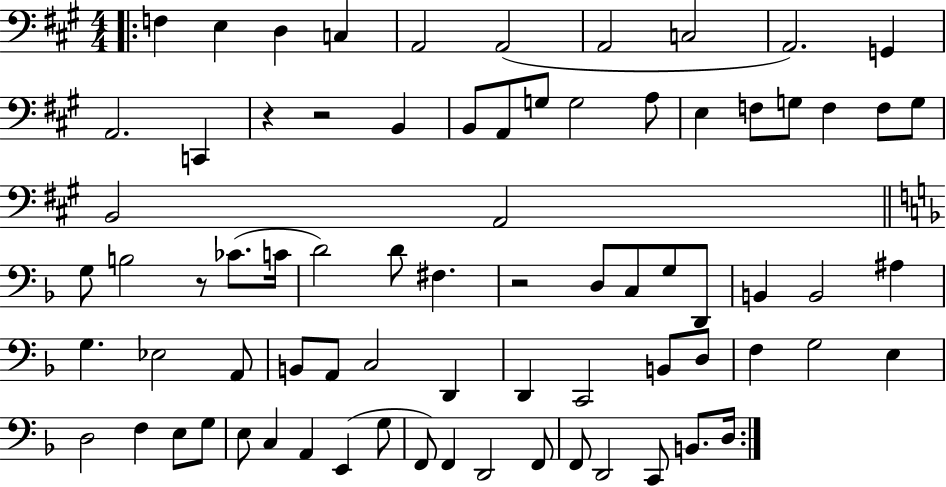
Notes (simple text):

F3/q E3/q D3/q C3/q A2/h A2/h A2/h C3/h A2/h. G2/q A2/h. C2/q R/q R/h B2/q B2/e A2/e G3/e G3/h A3/e E3/q F3/e G3/e F3/q F3/e G3/e B2/h A2/h G3/e B3/h R/e Cb4/e. C4/s D4/h D4/e F#3/q. R/h D3/e C3/e G3/e D2/e B2/q B2/h A#3/q G3/q. Eb3/h A2/e B2/e A2/e C3/h D2/q D2/q C2/h B2/e D3/e F3/q G3/h E3/q D3/h F3/q E3/e G3/e E3/e C3/q A2/q E2/q G3/e F2/e F2/q D2/h F2/e F2/e D2/h C2/e B2/e. D3/s